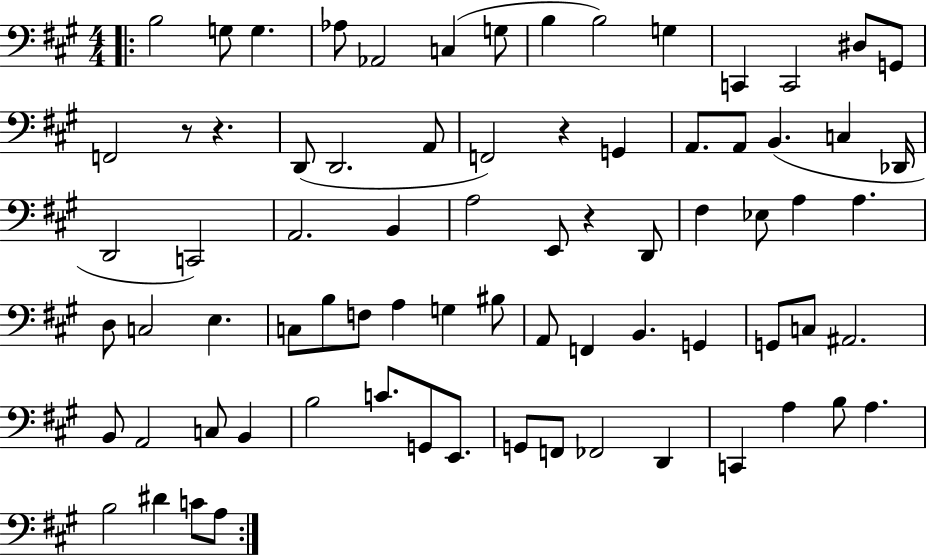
{
  \clef bass
  \numericTimeSignature
  \time 4/4
  \key a \major
  \repeat volta 2 { \bar ".|:" b2 g8 g4. | aes8 aes,2 c4( g8 | b4 b2) g4 | c,4 c,2 dis8 g,8 | \break f,2 r8 r4. | d,8( d,2. a,8 | f,2) r4 g,4 | a,8. a,8 b,4.( c4 des,16 | \break d,2 c,2) | a,2. b,4 | a2 e,8 r4 d,8 | fis4 ees8 a4 a4. | \break d8 c2 e4. | c8 b8 f8 a4 g4 bis8 | a,8 f,4 b,4. g,4 | g,8 c8 ais,2. | \break b,8 a,2 c8 b,4 | b2 c'8. g,8 e,8. | g,8 f,8 fes,2 d,4 | c,4 a4 b8 a4. | \break b2 dis'4 c'8 a8 | }
}